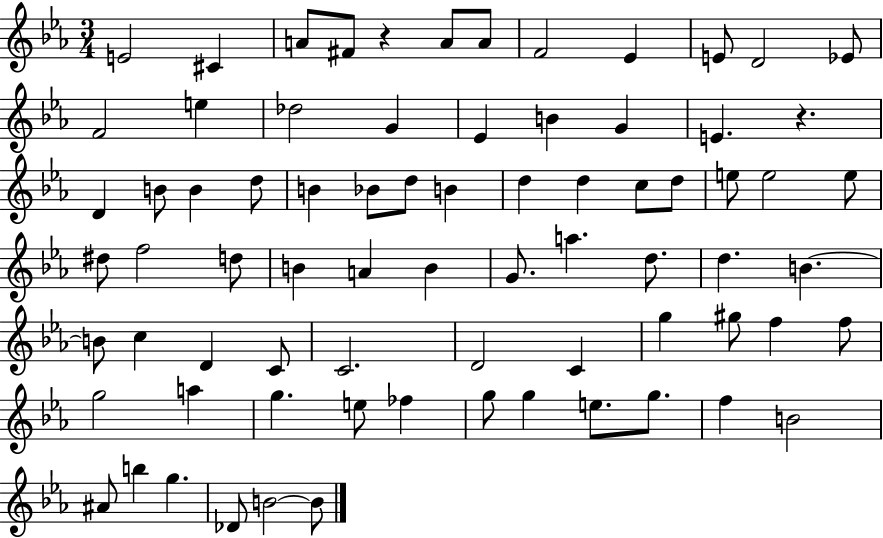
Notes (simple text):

E4/h C#4/q A4/e F#4/e R/q A4/e A4/e F4/h Eb4/q E4/e D4/h Eb4/e F4/h E5/q Db5/h G4/q Eb4/q B4/q G4/q E4/q. R/q. D4/q B4/e B4/q D5/e B4/q Bb4/e D5/e B4/q D5/q D5/q C5/e D5/e E5/e E5/h E5/e D#5/e F5/h D5/e B4/q A4/q B4/q G4/e. A5/q. D5/e. D5/q. B4/q. B4/e C5/q D4/q C4/e C4/h. D4/h C4/q G5/q G#5/e F5/q F5/e G5/h A5/q G5/q. E5/e Fb5/q G5/e G5/q E5/e. G5/e. F5/q B4/h A#4/e B5/q G5/q. Db4/e B4/h B4/e